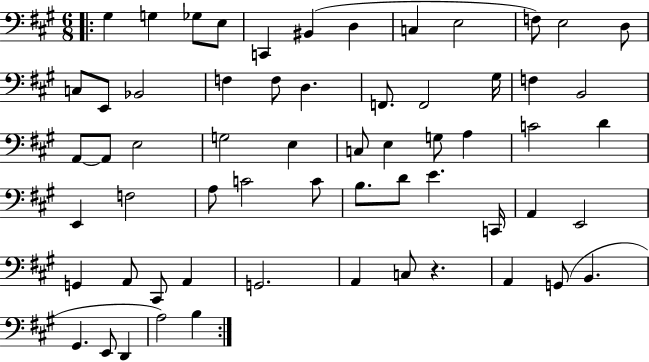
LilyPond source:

{
  \clef bass
  \numericTimeSignature
  \time 6/8
  \key a \major
  \repeat volta 2 { \bar ".|:" gis4 g4 ges8 e8 | c,4 bis,4( d4 | c4 e2 | f8) e2 d8 | \break c8 e,8 bes,2 | f4 f8 d4. | f,8. f,2 gis16 | f4 b,2 | \break a,8~ a,8 e2 | g2 e4 | c8 e4 g8 a4 | c'2 d'4 | \break e,4 f2 | a8 c'2 c'8 | b8. d'8 e'4. c,16 | a,4 e,2 | \break g,4 a,8 cis,8 a,4 | g,2. | a,4 c8 r4. | a,4 g,8( b,4. | \break gis,4. e,8 d,4 | a2) b4 | }
}